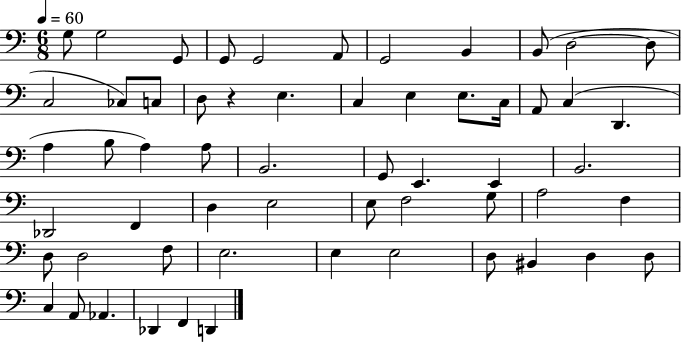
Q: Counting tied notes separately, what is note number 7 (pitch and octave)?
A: G2